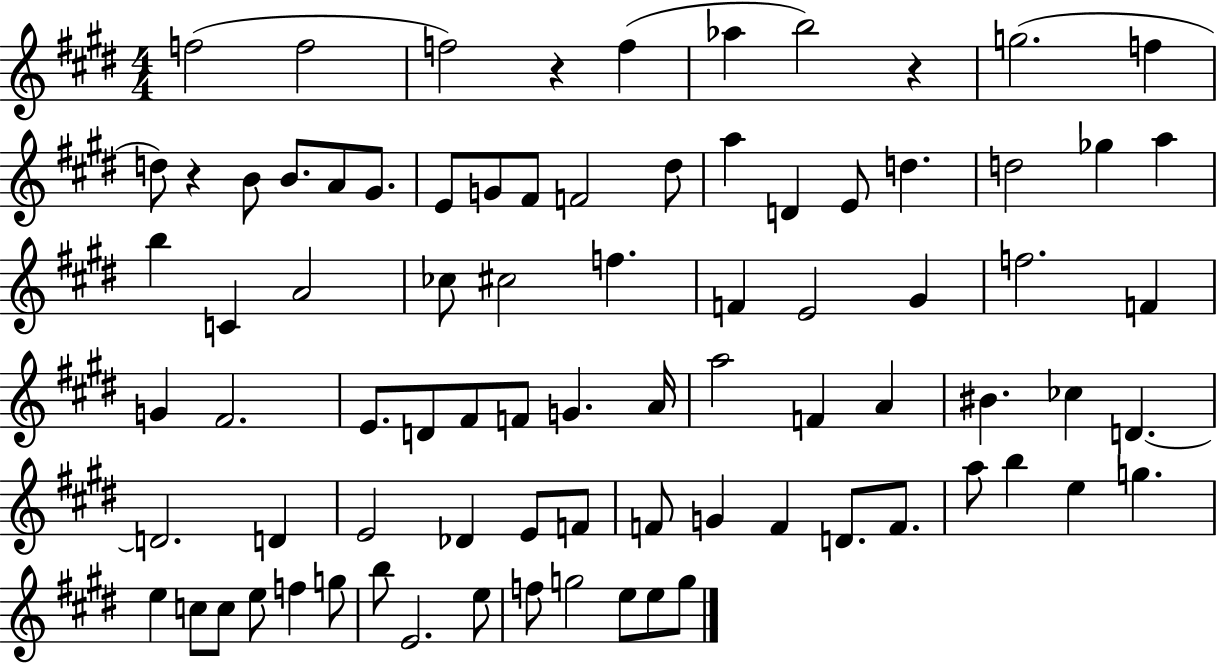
X:1
T:
M:4/4
L:1/8
K:E
(=f4 =f4 | =f4) z2 (=f2 | _a2 b4) z2 | (=g6 =f2 |
=d) z2 B B3/2 A G3/2 | E =G F =F4 d | a2 =D2 E =d3 | =d4 _g2 a2 |
b2 =C2 A4 | _c ^c4 =f3 | =F2 E4 G2 | =f6 =F2 |
=G2 F6 | E3/2 =D F =F =G3 A/2 | a4 =F2 A2 | ^B3 _c2 =D3- |
=D6 =D2 | E4 _D2 E =F | =F =G2 =F2 =D3/2 =F3/2 | a b2 e2 =g3 |
e2 =c =c e =f2 =g | b E6 e | =f =g4 e e =g |]